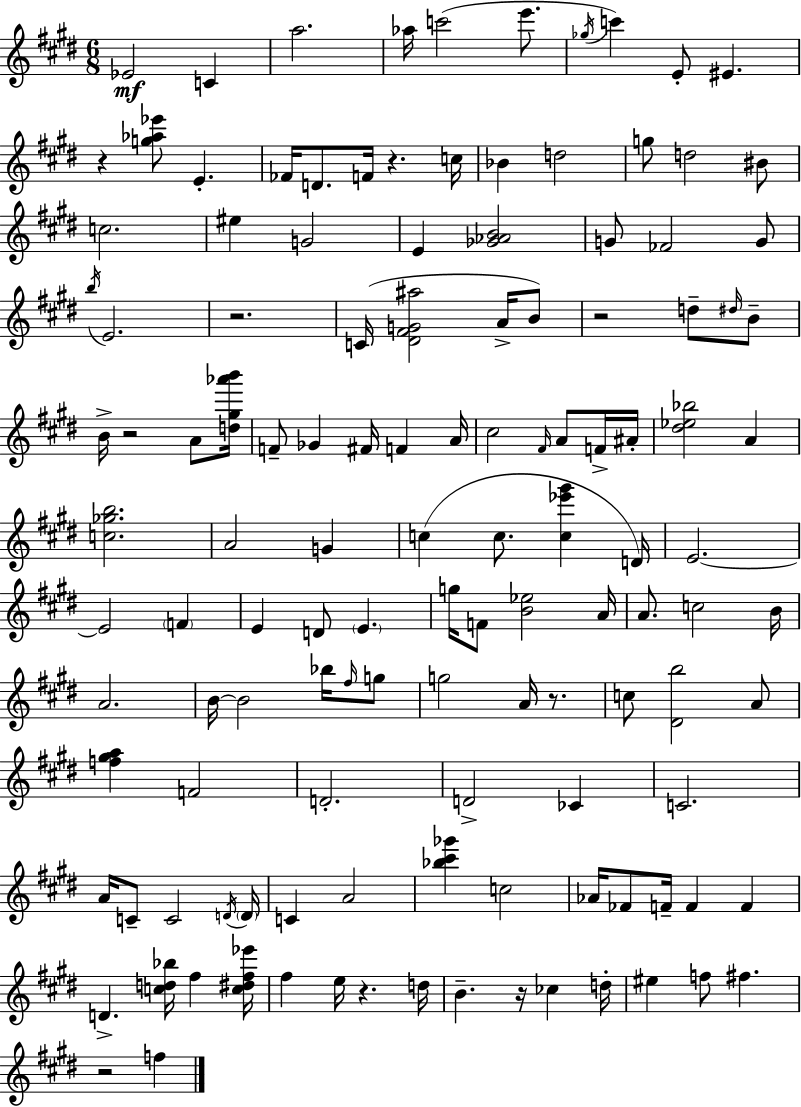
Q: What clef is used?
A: treble